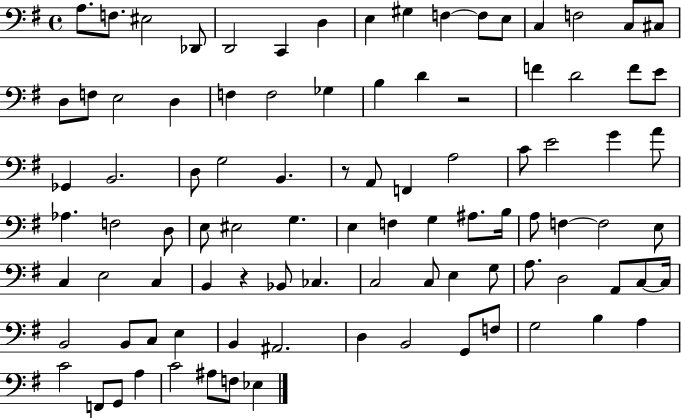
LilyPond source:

{
  \clef bass
  \time 4/4
  \defaultTimeSignature
  \key g \major
  a8. f8. eis2 des,8 | d,2 c,4 d4 | e4 gis4 f4~ f8 e8 | c4 f2 c8 cis8 | \break d8 f8 e2 d4 | f4 f2 ges4 | b4 d'4 r2 | f'4 d'2 f'8 e'8 | \break ges,4 b,2. | d8 g2 b,4. | r8 a,8 f,4 a2 | c'8 e'2 g'4 a'8 | \break aes4. f2 d8 | e8 eis2 g4. | e4 f4 g4 ais8. b16 | a8 f4~ f2 e8 | \break c4 e2 c4 | b,4 r4 bes,8 ces4. | c2 c8 e4 g8 | a8. d2 a,8 c8~ c16 | \break b,2 b,8 c8 e4 | b,4 ais,2. | d4 b,2 g,8 f8 | g2 b4 a4 | \break c'2 f,8 g,8 a4 | c'2 ais8 f8 ees4 | \bar "|."
}